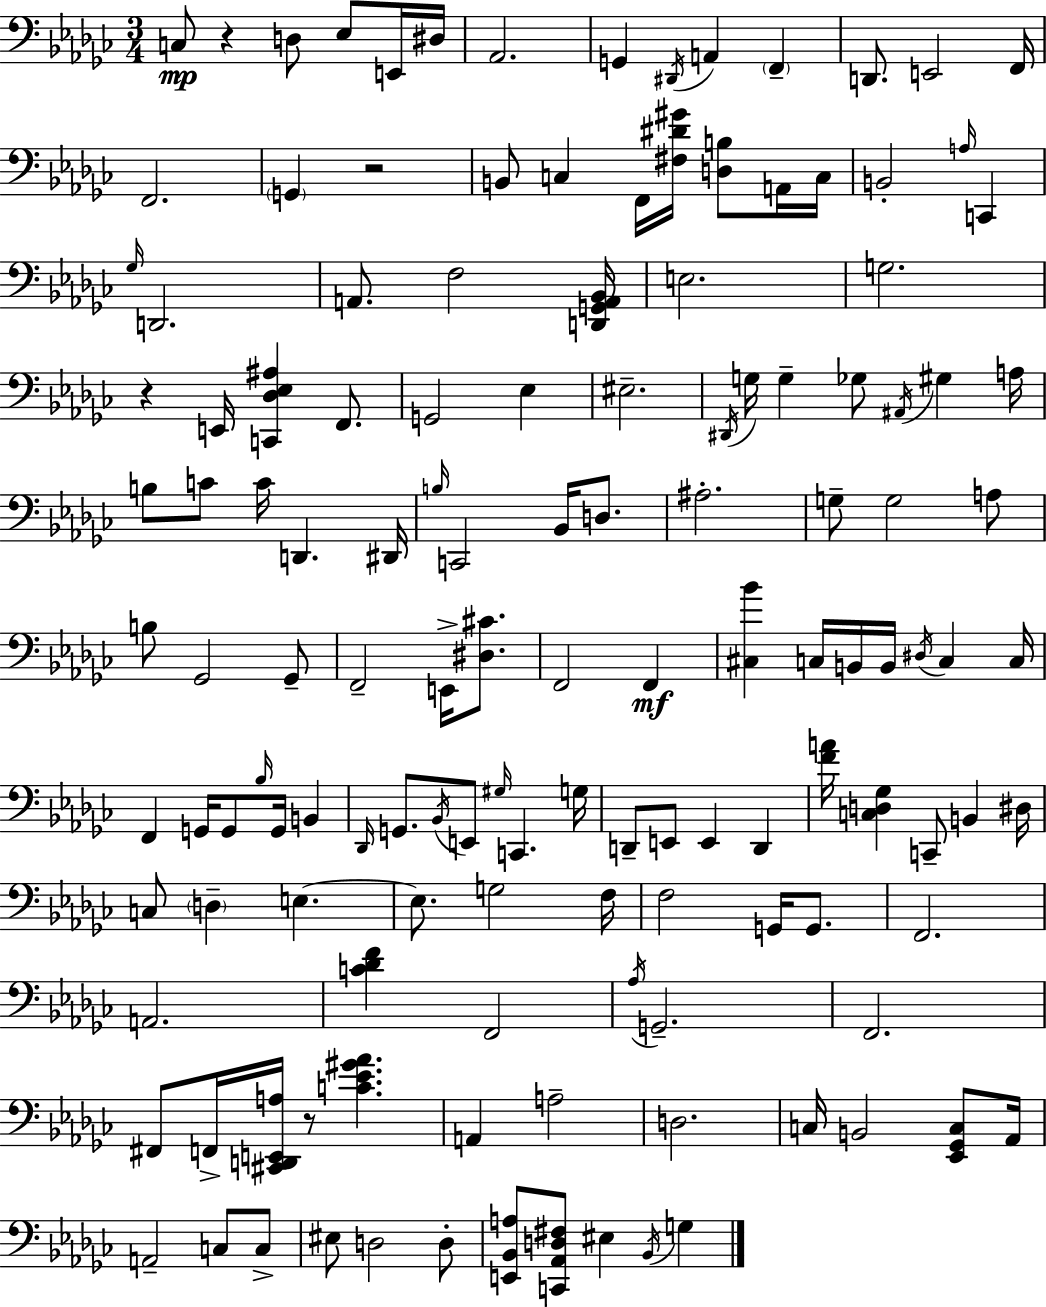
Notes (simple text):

C3/e R/q D3/e Eb3/e E2/s D#3/s Ab2/h. G2/q {D#2/s} A2/q F2/q D2/e. E2/h F2/s F2/h. G2/q R/h B2/e C3/q F2/s [F#3,D#4,G#4]/s [D3,B3]/e A2/s C3/s B2/h {A3/s} C2/q {Gb3/s} D2/h. A2/e. F3/h [D2,G2,A2,Bb2]/s E3/h. G3/h. R/q E2/s [C2,Db3,Eb3,A#3]/q F2/e. G2/h Eb3/q E#3/h. {D#2/s} G3/s G3/q Gb3/e {A#2/s} G#3/q A3/s B3/e C4/e C4/s D2/q. D#2/s {B3/s} C2/h Bb2/s D3/e. A#3/h. G3/e G3/h A3/e B3/e Gb2/h Gb2/e F2/h E2/s [D#3,C#4]/e. F2/h F2/q [C#3,Bb4]/q C3/s B2/s B2/s {D#3/s} C3/q C3/s F2/q G2/s G2/e {Bb3/s} G2/s B2/q {Db2/s} G2/e. {Bb2/s} E2/e {G#3/s} C2/q. G3/s D2/e E2/e E2/q D2/q [F4,A4]/s [C3,D3,Gb3]/q C2/e B2/q D#3/s C3/e D3/q E3/q. E3/e. G3/h F3/s F3/h G2/s G2/e. F2/h. A2/h. [C4,Db4,F4]/q F2/h {Ab3/s} G2/h. F2/h. F#2/e F2/s [C#2,D2,E2,A3]/s R/e [C4,Eb4,G#4,Ab4]/q. A2/q A3/h D3/h. C3/s B2/h [Eb2,Gb2,C3]/e Ab2/s A2/h C3/e C3/e E#3/e D3/h D3/e [E2,Bb2,A3]/e [C2,Ab2,D3,F#3]/e E#3/q {Bb2/s} G3/q